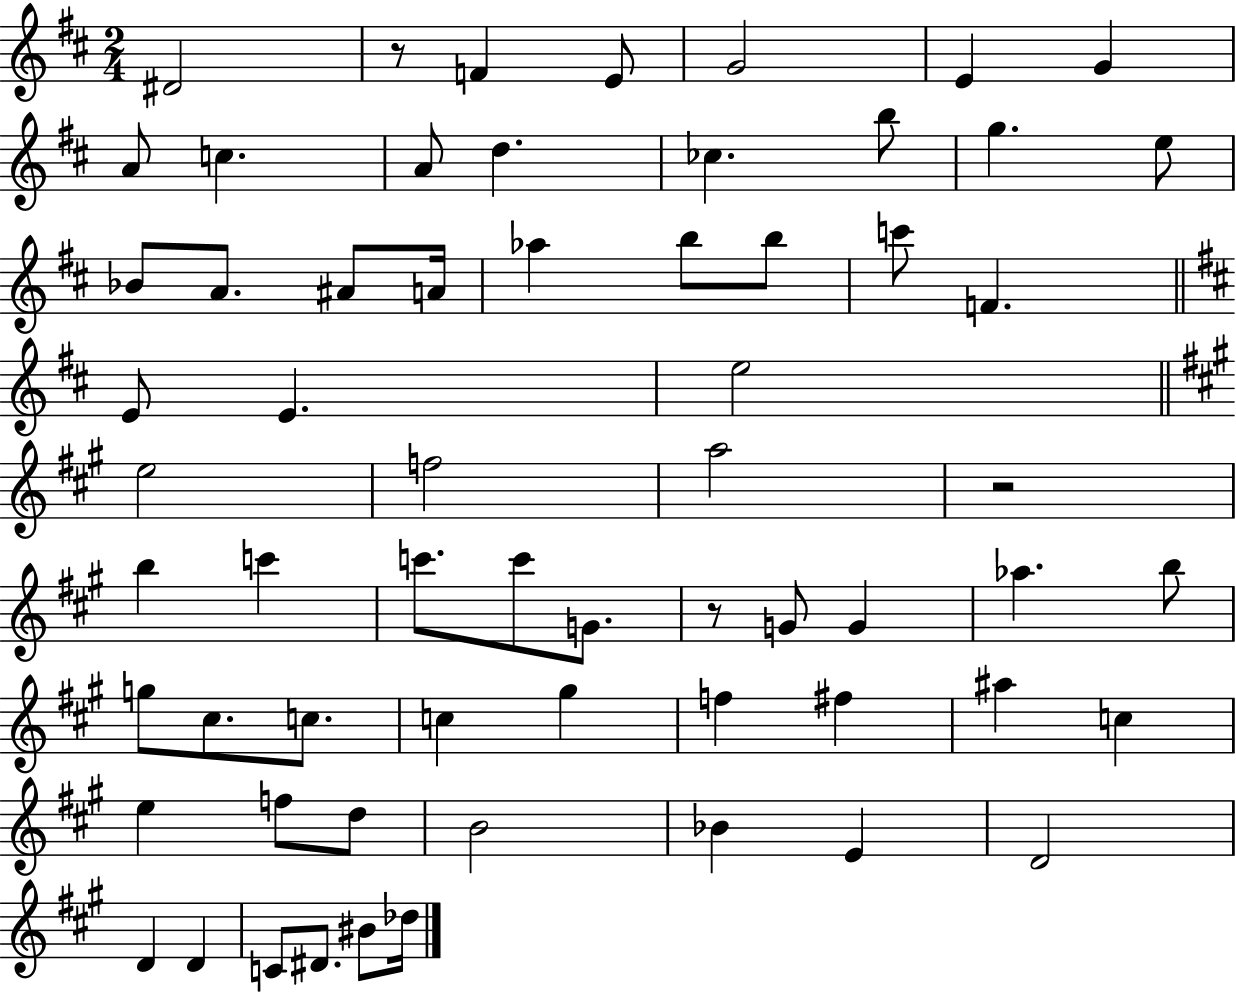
{
  \clef treble
  \numericTimeSignature
  \time 2/4
  \key d \major
  dis'2 | r8 f'4 e'8 | g'2 | e'4 g'4 | \break a'8 c''4. | a'8 d''4. | ces''4. b''8 | g''4. e''8 | \break bes'8 a'8. ais'8 a'16 | aes''4 b''8 b''8 | c'''8 f'4. | \bar "||" \break \key b \minor e'8 e'4. | e''2 | \bar "||" \break \key a \major e''2 | f''2 | a''2 | r2 | \break b''4 c'''4 | c'''8. c'''8 g'8. | r8 g'8 g'4 | aes''4. b''8 | \break g''8 cis''8. c''8. | c''4 gis''4 | f''4 fis''4 | ais''4 c''4 | \break e''4 f''8 d''8 | b'2 | bes'4 e'4 | d'2 | \break d'4 d'4 | c'8 dis'8. bis'8 des''16 | \bar "|."
}